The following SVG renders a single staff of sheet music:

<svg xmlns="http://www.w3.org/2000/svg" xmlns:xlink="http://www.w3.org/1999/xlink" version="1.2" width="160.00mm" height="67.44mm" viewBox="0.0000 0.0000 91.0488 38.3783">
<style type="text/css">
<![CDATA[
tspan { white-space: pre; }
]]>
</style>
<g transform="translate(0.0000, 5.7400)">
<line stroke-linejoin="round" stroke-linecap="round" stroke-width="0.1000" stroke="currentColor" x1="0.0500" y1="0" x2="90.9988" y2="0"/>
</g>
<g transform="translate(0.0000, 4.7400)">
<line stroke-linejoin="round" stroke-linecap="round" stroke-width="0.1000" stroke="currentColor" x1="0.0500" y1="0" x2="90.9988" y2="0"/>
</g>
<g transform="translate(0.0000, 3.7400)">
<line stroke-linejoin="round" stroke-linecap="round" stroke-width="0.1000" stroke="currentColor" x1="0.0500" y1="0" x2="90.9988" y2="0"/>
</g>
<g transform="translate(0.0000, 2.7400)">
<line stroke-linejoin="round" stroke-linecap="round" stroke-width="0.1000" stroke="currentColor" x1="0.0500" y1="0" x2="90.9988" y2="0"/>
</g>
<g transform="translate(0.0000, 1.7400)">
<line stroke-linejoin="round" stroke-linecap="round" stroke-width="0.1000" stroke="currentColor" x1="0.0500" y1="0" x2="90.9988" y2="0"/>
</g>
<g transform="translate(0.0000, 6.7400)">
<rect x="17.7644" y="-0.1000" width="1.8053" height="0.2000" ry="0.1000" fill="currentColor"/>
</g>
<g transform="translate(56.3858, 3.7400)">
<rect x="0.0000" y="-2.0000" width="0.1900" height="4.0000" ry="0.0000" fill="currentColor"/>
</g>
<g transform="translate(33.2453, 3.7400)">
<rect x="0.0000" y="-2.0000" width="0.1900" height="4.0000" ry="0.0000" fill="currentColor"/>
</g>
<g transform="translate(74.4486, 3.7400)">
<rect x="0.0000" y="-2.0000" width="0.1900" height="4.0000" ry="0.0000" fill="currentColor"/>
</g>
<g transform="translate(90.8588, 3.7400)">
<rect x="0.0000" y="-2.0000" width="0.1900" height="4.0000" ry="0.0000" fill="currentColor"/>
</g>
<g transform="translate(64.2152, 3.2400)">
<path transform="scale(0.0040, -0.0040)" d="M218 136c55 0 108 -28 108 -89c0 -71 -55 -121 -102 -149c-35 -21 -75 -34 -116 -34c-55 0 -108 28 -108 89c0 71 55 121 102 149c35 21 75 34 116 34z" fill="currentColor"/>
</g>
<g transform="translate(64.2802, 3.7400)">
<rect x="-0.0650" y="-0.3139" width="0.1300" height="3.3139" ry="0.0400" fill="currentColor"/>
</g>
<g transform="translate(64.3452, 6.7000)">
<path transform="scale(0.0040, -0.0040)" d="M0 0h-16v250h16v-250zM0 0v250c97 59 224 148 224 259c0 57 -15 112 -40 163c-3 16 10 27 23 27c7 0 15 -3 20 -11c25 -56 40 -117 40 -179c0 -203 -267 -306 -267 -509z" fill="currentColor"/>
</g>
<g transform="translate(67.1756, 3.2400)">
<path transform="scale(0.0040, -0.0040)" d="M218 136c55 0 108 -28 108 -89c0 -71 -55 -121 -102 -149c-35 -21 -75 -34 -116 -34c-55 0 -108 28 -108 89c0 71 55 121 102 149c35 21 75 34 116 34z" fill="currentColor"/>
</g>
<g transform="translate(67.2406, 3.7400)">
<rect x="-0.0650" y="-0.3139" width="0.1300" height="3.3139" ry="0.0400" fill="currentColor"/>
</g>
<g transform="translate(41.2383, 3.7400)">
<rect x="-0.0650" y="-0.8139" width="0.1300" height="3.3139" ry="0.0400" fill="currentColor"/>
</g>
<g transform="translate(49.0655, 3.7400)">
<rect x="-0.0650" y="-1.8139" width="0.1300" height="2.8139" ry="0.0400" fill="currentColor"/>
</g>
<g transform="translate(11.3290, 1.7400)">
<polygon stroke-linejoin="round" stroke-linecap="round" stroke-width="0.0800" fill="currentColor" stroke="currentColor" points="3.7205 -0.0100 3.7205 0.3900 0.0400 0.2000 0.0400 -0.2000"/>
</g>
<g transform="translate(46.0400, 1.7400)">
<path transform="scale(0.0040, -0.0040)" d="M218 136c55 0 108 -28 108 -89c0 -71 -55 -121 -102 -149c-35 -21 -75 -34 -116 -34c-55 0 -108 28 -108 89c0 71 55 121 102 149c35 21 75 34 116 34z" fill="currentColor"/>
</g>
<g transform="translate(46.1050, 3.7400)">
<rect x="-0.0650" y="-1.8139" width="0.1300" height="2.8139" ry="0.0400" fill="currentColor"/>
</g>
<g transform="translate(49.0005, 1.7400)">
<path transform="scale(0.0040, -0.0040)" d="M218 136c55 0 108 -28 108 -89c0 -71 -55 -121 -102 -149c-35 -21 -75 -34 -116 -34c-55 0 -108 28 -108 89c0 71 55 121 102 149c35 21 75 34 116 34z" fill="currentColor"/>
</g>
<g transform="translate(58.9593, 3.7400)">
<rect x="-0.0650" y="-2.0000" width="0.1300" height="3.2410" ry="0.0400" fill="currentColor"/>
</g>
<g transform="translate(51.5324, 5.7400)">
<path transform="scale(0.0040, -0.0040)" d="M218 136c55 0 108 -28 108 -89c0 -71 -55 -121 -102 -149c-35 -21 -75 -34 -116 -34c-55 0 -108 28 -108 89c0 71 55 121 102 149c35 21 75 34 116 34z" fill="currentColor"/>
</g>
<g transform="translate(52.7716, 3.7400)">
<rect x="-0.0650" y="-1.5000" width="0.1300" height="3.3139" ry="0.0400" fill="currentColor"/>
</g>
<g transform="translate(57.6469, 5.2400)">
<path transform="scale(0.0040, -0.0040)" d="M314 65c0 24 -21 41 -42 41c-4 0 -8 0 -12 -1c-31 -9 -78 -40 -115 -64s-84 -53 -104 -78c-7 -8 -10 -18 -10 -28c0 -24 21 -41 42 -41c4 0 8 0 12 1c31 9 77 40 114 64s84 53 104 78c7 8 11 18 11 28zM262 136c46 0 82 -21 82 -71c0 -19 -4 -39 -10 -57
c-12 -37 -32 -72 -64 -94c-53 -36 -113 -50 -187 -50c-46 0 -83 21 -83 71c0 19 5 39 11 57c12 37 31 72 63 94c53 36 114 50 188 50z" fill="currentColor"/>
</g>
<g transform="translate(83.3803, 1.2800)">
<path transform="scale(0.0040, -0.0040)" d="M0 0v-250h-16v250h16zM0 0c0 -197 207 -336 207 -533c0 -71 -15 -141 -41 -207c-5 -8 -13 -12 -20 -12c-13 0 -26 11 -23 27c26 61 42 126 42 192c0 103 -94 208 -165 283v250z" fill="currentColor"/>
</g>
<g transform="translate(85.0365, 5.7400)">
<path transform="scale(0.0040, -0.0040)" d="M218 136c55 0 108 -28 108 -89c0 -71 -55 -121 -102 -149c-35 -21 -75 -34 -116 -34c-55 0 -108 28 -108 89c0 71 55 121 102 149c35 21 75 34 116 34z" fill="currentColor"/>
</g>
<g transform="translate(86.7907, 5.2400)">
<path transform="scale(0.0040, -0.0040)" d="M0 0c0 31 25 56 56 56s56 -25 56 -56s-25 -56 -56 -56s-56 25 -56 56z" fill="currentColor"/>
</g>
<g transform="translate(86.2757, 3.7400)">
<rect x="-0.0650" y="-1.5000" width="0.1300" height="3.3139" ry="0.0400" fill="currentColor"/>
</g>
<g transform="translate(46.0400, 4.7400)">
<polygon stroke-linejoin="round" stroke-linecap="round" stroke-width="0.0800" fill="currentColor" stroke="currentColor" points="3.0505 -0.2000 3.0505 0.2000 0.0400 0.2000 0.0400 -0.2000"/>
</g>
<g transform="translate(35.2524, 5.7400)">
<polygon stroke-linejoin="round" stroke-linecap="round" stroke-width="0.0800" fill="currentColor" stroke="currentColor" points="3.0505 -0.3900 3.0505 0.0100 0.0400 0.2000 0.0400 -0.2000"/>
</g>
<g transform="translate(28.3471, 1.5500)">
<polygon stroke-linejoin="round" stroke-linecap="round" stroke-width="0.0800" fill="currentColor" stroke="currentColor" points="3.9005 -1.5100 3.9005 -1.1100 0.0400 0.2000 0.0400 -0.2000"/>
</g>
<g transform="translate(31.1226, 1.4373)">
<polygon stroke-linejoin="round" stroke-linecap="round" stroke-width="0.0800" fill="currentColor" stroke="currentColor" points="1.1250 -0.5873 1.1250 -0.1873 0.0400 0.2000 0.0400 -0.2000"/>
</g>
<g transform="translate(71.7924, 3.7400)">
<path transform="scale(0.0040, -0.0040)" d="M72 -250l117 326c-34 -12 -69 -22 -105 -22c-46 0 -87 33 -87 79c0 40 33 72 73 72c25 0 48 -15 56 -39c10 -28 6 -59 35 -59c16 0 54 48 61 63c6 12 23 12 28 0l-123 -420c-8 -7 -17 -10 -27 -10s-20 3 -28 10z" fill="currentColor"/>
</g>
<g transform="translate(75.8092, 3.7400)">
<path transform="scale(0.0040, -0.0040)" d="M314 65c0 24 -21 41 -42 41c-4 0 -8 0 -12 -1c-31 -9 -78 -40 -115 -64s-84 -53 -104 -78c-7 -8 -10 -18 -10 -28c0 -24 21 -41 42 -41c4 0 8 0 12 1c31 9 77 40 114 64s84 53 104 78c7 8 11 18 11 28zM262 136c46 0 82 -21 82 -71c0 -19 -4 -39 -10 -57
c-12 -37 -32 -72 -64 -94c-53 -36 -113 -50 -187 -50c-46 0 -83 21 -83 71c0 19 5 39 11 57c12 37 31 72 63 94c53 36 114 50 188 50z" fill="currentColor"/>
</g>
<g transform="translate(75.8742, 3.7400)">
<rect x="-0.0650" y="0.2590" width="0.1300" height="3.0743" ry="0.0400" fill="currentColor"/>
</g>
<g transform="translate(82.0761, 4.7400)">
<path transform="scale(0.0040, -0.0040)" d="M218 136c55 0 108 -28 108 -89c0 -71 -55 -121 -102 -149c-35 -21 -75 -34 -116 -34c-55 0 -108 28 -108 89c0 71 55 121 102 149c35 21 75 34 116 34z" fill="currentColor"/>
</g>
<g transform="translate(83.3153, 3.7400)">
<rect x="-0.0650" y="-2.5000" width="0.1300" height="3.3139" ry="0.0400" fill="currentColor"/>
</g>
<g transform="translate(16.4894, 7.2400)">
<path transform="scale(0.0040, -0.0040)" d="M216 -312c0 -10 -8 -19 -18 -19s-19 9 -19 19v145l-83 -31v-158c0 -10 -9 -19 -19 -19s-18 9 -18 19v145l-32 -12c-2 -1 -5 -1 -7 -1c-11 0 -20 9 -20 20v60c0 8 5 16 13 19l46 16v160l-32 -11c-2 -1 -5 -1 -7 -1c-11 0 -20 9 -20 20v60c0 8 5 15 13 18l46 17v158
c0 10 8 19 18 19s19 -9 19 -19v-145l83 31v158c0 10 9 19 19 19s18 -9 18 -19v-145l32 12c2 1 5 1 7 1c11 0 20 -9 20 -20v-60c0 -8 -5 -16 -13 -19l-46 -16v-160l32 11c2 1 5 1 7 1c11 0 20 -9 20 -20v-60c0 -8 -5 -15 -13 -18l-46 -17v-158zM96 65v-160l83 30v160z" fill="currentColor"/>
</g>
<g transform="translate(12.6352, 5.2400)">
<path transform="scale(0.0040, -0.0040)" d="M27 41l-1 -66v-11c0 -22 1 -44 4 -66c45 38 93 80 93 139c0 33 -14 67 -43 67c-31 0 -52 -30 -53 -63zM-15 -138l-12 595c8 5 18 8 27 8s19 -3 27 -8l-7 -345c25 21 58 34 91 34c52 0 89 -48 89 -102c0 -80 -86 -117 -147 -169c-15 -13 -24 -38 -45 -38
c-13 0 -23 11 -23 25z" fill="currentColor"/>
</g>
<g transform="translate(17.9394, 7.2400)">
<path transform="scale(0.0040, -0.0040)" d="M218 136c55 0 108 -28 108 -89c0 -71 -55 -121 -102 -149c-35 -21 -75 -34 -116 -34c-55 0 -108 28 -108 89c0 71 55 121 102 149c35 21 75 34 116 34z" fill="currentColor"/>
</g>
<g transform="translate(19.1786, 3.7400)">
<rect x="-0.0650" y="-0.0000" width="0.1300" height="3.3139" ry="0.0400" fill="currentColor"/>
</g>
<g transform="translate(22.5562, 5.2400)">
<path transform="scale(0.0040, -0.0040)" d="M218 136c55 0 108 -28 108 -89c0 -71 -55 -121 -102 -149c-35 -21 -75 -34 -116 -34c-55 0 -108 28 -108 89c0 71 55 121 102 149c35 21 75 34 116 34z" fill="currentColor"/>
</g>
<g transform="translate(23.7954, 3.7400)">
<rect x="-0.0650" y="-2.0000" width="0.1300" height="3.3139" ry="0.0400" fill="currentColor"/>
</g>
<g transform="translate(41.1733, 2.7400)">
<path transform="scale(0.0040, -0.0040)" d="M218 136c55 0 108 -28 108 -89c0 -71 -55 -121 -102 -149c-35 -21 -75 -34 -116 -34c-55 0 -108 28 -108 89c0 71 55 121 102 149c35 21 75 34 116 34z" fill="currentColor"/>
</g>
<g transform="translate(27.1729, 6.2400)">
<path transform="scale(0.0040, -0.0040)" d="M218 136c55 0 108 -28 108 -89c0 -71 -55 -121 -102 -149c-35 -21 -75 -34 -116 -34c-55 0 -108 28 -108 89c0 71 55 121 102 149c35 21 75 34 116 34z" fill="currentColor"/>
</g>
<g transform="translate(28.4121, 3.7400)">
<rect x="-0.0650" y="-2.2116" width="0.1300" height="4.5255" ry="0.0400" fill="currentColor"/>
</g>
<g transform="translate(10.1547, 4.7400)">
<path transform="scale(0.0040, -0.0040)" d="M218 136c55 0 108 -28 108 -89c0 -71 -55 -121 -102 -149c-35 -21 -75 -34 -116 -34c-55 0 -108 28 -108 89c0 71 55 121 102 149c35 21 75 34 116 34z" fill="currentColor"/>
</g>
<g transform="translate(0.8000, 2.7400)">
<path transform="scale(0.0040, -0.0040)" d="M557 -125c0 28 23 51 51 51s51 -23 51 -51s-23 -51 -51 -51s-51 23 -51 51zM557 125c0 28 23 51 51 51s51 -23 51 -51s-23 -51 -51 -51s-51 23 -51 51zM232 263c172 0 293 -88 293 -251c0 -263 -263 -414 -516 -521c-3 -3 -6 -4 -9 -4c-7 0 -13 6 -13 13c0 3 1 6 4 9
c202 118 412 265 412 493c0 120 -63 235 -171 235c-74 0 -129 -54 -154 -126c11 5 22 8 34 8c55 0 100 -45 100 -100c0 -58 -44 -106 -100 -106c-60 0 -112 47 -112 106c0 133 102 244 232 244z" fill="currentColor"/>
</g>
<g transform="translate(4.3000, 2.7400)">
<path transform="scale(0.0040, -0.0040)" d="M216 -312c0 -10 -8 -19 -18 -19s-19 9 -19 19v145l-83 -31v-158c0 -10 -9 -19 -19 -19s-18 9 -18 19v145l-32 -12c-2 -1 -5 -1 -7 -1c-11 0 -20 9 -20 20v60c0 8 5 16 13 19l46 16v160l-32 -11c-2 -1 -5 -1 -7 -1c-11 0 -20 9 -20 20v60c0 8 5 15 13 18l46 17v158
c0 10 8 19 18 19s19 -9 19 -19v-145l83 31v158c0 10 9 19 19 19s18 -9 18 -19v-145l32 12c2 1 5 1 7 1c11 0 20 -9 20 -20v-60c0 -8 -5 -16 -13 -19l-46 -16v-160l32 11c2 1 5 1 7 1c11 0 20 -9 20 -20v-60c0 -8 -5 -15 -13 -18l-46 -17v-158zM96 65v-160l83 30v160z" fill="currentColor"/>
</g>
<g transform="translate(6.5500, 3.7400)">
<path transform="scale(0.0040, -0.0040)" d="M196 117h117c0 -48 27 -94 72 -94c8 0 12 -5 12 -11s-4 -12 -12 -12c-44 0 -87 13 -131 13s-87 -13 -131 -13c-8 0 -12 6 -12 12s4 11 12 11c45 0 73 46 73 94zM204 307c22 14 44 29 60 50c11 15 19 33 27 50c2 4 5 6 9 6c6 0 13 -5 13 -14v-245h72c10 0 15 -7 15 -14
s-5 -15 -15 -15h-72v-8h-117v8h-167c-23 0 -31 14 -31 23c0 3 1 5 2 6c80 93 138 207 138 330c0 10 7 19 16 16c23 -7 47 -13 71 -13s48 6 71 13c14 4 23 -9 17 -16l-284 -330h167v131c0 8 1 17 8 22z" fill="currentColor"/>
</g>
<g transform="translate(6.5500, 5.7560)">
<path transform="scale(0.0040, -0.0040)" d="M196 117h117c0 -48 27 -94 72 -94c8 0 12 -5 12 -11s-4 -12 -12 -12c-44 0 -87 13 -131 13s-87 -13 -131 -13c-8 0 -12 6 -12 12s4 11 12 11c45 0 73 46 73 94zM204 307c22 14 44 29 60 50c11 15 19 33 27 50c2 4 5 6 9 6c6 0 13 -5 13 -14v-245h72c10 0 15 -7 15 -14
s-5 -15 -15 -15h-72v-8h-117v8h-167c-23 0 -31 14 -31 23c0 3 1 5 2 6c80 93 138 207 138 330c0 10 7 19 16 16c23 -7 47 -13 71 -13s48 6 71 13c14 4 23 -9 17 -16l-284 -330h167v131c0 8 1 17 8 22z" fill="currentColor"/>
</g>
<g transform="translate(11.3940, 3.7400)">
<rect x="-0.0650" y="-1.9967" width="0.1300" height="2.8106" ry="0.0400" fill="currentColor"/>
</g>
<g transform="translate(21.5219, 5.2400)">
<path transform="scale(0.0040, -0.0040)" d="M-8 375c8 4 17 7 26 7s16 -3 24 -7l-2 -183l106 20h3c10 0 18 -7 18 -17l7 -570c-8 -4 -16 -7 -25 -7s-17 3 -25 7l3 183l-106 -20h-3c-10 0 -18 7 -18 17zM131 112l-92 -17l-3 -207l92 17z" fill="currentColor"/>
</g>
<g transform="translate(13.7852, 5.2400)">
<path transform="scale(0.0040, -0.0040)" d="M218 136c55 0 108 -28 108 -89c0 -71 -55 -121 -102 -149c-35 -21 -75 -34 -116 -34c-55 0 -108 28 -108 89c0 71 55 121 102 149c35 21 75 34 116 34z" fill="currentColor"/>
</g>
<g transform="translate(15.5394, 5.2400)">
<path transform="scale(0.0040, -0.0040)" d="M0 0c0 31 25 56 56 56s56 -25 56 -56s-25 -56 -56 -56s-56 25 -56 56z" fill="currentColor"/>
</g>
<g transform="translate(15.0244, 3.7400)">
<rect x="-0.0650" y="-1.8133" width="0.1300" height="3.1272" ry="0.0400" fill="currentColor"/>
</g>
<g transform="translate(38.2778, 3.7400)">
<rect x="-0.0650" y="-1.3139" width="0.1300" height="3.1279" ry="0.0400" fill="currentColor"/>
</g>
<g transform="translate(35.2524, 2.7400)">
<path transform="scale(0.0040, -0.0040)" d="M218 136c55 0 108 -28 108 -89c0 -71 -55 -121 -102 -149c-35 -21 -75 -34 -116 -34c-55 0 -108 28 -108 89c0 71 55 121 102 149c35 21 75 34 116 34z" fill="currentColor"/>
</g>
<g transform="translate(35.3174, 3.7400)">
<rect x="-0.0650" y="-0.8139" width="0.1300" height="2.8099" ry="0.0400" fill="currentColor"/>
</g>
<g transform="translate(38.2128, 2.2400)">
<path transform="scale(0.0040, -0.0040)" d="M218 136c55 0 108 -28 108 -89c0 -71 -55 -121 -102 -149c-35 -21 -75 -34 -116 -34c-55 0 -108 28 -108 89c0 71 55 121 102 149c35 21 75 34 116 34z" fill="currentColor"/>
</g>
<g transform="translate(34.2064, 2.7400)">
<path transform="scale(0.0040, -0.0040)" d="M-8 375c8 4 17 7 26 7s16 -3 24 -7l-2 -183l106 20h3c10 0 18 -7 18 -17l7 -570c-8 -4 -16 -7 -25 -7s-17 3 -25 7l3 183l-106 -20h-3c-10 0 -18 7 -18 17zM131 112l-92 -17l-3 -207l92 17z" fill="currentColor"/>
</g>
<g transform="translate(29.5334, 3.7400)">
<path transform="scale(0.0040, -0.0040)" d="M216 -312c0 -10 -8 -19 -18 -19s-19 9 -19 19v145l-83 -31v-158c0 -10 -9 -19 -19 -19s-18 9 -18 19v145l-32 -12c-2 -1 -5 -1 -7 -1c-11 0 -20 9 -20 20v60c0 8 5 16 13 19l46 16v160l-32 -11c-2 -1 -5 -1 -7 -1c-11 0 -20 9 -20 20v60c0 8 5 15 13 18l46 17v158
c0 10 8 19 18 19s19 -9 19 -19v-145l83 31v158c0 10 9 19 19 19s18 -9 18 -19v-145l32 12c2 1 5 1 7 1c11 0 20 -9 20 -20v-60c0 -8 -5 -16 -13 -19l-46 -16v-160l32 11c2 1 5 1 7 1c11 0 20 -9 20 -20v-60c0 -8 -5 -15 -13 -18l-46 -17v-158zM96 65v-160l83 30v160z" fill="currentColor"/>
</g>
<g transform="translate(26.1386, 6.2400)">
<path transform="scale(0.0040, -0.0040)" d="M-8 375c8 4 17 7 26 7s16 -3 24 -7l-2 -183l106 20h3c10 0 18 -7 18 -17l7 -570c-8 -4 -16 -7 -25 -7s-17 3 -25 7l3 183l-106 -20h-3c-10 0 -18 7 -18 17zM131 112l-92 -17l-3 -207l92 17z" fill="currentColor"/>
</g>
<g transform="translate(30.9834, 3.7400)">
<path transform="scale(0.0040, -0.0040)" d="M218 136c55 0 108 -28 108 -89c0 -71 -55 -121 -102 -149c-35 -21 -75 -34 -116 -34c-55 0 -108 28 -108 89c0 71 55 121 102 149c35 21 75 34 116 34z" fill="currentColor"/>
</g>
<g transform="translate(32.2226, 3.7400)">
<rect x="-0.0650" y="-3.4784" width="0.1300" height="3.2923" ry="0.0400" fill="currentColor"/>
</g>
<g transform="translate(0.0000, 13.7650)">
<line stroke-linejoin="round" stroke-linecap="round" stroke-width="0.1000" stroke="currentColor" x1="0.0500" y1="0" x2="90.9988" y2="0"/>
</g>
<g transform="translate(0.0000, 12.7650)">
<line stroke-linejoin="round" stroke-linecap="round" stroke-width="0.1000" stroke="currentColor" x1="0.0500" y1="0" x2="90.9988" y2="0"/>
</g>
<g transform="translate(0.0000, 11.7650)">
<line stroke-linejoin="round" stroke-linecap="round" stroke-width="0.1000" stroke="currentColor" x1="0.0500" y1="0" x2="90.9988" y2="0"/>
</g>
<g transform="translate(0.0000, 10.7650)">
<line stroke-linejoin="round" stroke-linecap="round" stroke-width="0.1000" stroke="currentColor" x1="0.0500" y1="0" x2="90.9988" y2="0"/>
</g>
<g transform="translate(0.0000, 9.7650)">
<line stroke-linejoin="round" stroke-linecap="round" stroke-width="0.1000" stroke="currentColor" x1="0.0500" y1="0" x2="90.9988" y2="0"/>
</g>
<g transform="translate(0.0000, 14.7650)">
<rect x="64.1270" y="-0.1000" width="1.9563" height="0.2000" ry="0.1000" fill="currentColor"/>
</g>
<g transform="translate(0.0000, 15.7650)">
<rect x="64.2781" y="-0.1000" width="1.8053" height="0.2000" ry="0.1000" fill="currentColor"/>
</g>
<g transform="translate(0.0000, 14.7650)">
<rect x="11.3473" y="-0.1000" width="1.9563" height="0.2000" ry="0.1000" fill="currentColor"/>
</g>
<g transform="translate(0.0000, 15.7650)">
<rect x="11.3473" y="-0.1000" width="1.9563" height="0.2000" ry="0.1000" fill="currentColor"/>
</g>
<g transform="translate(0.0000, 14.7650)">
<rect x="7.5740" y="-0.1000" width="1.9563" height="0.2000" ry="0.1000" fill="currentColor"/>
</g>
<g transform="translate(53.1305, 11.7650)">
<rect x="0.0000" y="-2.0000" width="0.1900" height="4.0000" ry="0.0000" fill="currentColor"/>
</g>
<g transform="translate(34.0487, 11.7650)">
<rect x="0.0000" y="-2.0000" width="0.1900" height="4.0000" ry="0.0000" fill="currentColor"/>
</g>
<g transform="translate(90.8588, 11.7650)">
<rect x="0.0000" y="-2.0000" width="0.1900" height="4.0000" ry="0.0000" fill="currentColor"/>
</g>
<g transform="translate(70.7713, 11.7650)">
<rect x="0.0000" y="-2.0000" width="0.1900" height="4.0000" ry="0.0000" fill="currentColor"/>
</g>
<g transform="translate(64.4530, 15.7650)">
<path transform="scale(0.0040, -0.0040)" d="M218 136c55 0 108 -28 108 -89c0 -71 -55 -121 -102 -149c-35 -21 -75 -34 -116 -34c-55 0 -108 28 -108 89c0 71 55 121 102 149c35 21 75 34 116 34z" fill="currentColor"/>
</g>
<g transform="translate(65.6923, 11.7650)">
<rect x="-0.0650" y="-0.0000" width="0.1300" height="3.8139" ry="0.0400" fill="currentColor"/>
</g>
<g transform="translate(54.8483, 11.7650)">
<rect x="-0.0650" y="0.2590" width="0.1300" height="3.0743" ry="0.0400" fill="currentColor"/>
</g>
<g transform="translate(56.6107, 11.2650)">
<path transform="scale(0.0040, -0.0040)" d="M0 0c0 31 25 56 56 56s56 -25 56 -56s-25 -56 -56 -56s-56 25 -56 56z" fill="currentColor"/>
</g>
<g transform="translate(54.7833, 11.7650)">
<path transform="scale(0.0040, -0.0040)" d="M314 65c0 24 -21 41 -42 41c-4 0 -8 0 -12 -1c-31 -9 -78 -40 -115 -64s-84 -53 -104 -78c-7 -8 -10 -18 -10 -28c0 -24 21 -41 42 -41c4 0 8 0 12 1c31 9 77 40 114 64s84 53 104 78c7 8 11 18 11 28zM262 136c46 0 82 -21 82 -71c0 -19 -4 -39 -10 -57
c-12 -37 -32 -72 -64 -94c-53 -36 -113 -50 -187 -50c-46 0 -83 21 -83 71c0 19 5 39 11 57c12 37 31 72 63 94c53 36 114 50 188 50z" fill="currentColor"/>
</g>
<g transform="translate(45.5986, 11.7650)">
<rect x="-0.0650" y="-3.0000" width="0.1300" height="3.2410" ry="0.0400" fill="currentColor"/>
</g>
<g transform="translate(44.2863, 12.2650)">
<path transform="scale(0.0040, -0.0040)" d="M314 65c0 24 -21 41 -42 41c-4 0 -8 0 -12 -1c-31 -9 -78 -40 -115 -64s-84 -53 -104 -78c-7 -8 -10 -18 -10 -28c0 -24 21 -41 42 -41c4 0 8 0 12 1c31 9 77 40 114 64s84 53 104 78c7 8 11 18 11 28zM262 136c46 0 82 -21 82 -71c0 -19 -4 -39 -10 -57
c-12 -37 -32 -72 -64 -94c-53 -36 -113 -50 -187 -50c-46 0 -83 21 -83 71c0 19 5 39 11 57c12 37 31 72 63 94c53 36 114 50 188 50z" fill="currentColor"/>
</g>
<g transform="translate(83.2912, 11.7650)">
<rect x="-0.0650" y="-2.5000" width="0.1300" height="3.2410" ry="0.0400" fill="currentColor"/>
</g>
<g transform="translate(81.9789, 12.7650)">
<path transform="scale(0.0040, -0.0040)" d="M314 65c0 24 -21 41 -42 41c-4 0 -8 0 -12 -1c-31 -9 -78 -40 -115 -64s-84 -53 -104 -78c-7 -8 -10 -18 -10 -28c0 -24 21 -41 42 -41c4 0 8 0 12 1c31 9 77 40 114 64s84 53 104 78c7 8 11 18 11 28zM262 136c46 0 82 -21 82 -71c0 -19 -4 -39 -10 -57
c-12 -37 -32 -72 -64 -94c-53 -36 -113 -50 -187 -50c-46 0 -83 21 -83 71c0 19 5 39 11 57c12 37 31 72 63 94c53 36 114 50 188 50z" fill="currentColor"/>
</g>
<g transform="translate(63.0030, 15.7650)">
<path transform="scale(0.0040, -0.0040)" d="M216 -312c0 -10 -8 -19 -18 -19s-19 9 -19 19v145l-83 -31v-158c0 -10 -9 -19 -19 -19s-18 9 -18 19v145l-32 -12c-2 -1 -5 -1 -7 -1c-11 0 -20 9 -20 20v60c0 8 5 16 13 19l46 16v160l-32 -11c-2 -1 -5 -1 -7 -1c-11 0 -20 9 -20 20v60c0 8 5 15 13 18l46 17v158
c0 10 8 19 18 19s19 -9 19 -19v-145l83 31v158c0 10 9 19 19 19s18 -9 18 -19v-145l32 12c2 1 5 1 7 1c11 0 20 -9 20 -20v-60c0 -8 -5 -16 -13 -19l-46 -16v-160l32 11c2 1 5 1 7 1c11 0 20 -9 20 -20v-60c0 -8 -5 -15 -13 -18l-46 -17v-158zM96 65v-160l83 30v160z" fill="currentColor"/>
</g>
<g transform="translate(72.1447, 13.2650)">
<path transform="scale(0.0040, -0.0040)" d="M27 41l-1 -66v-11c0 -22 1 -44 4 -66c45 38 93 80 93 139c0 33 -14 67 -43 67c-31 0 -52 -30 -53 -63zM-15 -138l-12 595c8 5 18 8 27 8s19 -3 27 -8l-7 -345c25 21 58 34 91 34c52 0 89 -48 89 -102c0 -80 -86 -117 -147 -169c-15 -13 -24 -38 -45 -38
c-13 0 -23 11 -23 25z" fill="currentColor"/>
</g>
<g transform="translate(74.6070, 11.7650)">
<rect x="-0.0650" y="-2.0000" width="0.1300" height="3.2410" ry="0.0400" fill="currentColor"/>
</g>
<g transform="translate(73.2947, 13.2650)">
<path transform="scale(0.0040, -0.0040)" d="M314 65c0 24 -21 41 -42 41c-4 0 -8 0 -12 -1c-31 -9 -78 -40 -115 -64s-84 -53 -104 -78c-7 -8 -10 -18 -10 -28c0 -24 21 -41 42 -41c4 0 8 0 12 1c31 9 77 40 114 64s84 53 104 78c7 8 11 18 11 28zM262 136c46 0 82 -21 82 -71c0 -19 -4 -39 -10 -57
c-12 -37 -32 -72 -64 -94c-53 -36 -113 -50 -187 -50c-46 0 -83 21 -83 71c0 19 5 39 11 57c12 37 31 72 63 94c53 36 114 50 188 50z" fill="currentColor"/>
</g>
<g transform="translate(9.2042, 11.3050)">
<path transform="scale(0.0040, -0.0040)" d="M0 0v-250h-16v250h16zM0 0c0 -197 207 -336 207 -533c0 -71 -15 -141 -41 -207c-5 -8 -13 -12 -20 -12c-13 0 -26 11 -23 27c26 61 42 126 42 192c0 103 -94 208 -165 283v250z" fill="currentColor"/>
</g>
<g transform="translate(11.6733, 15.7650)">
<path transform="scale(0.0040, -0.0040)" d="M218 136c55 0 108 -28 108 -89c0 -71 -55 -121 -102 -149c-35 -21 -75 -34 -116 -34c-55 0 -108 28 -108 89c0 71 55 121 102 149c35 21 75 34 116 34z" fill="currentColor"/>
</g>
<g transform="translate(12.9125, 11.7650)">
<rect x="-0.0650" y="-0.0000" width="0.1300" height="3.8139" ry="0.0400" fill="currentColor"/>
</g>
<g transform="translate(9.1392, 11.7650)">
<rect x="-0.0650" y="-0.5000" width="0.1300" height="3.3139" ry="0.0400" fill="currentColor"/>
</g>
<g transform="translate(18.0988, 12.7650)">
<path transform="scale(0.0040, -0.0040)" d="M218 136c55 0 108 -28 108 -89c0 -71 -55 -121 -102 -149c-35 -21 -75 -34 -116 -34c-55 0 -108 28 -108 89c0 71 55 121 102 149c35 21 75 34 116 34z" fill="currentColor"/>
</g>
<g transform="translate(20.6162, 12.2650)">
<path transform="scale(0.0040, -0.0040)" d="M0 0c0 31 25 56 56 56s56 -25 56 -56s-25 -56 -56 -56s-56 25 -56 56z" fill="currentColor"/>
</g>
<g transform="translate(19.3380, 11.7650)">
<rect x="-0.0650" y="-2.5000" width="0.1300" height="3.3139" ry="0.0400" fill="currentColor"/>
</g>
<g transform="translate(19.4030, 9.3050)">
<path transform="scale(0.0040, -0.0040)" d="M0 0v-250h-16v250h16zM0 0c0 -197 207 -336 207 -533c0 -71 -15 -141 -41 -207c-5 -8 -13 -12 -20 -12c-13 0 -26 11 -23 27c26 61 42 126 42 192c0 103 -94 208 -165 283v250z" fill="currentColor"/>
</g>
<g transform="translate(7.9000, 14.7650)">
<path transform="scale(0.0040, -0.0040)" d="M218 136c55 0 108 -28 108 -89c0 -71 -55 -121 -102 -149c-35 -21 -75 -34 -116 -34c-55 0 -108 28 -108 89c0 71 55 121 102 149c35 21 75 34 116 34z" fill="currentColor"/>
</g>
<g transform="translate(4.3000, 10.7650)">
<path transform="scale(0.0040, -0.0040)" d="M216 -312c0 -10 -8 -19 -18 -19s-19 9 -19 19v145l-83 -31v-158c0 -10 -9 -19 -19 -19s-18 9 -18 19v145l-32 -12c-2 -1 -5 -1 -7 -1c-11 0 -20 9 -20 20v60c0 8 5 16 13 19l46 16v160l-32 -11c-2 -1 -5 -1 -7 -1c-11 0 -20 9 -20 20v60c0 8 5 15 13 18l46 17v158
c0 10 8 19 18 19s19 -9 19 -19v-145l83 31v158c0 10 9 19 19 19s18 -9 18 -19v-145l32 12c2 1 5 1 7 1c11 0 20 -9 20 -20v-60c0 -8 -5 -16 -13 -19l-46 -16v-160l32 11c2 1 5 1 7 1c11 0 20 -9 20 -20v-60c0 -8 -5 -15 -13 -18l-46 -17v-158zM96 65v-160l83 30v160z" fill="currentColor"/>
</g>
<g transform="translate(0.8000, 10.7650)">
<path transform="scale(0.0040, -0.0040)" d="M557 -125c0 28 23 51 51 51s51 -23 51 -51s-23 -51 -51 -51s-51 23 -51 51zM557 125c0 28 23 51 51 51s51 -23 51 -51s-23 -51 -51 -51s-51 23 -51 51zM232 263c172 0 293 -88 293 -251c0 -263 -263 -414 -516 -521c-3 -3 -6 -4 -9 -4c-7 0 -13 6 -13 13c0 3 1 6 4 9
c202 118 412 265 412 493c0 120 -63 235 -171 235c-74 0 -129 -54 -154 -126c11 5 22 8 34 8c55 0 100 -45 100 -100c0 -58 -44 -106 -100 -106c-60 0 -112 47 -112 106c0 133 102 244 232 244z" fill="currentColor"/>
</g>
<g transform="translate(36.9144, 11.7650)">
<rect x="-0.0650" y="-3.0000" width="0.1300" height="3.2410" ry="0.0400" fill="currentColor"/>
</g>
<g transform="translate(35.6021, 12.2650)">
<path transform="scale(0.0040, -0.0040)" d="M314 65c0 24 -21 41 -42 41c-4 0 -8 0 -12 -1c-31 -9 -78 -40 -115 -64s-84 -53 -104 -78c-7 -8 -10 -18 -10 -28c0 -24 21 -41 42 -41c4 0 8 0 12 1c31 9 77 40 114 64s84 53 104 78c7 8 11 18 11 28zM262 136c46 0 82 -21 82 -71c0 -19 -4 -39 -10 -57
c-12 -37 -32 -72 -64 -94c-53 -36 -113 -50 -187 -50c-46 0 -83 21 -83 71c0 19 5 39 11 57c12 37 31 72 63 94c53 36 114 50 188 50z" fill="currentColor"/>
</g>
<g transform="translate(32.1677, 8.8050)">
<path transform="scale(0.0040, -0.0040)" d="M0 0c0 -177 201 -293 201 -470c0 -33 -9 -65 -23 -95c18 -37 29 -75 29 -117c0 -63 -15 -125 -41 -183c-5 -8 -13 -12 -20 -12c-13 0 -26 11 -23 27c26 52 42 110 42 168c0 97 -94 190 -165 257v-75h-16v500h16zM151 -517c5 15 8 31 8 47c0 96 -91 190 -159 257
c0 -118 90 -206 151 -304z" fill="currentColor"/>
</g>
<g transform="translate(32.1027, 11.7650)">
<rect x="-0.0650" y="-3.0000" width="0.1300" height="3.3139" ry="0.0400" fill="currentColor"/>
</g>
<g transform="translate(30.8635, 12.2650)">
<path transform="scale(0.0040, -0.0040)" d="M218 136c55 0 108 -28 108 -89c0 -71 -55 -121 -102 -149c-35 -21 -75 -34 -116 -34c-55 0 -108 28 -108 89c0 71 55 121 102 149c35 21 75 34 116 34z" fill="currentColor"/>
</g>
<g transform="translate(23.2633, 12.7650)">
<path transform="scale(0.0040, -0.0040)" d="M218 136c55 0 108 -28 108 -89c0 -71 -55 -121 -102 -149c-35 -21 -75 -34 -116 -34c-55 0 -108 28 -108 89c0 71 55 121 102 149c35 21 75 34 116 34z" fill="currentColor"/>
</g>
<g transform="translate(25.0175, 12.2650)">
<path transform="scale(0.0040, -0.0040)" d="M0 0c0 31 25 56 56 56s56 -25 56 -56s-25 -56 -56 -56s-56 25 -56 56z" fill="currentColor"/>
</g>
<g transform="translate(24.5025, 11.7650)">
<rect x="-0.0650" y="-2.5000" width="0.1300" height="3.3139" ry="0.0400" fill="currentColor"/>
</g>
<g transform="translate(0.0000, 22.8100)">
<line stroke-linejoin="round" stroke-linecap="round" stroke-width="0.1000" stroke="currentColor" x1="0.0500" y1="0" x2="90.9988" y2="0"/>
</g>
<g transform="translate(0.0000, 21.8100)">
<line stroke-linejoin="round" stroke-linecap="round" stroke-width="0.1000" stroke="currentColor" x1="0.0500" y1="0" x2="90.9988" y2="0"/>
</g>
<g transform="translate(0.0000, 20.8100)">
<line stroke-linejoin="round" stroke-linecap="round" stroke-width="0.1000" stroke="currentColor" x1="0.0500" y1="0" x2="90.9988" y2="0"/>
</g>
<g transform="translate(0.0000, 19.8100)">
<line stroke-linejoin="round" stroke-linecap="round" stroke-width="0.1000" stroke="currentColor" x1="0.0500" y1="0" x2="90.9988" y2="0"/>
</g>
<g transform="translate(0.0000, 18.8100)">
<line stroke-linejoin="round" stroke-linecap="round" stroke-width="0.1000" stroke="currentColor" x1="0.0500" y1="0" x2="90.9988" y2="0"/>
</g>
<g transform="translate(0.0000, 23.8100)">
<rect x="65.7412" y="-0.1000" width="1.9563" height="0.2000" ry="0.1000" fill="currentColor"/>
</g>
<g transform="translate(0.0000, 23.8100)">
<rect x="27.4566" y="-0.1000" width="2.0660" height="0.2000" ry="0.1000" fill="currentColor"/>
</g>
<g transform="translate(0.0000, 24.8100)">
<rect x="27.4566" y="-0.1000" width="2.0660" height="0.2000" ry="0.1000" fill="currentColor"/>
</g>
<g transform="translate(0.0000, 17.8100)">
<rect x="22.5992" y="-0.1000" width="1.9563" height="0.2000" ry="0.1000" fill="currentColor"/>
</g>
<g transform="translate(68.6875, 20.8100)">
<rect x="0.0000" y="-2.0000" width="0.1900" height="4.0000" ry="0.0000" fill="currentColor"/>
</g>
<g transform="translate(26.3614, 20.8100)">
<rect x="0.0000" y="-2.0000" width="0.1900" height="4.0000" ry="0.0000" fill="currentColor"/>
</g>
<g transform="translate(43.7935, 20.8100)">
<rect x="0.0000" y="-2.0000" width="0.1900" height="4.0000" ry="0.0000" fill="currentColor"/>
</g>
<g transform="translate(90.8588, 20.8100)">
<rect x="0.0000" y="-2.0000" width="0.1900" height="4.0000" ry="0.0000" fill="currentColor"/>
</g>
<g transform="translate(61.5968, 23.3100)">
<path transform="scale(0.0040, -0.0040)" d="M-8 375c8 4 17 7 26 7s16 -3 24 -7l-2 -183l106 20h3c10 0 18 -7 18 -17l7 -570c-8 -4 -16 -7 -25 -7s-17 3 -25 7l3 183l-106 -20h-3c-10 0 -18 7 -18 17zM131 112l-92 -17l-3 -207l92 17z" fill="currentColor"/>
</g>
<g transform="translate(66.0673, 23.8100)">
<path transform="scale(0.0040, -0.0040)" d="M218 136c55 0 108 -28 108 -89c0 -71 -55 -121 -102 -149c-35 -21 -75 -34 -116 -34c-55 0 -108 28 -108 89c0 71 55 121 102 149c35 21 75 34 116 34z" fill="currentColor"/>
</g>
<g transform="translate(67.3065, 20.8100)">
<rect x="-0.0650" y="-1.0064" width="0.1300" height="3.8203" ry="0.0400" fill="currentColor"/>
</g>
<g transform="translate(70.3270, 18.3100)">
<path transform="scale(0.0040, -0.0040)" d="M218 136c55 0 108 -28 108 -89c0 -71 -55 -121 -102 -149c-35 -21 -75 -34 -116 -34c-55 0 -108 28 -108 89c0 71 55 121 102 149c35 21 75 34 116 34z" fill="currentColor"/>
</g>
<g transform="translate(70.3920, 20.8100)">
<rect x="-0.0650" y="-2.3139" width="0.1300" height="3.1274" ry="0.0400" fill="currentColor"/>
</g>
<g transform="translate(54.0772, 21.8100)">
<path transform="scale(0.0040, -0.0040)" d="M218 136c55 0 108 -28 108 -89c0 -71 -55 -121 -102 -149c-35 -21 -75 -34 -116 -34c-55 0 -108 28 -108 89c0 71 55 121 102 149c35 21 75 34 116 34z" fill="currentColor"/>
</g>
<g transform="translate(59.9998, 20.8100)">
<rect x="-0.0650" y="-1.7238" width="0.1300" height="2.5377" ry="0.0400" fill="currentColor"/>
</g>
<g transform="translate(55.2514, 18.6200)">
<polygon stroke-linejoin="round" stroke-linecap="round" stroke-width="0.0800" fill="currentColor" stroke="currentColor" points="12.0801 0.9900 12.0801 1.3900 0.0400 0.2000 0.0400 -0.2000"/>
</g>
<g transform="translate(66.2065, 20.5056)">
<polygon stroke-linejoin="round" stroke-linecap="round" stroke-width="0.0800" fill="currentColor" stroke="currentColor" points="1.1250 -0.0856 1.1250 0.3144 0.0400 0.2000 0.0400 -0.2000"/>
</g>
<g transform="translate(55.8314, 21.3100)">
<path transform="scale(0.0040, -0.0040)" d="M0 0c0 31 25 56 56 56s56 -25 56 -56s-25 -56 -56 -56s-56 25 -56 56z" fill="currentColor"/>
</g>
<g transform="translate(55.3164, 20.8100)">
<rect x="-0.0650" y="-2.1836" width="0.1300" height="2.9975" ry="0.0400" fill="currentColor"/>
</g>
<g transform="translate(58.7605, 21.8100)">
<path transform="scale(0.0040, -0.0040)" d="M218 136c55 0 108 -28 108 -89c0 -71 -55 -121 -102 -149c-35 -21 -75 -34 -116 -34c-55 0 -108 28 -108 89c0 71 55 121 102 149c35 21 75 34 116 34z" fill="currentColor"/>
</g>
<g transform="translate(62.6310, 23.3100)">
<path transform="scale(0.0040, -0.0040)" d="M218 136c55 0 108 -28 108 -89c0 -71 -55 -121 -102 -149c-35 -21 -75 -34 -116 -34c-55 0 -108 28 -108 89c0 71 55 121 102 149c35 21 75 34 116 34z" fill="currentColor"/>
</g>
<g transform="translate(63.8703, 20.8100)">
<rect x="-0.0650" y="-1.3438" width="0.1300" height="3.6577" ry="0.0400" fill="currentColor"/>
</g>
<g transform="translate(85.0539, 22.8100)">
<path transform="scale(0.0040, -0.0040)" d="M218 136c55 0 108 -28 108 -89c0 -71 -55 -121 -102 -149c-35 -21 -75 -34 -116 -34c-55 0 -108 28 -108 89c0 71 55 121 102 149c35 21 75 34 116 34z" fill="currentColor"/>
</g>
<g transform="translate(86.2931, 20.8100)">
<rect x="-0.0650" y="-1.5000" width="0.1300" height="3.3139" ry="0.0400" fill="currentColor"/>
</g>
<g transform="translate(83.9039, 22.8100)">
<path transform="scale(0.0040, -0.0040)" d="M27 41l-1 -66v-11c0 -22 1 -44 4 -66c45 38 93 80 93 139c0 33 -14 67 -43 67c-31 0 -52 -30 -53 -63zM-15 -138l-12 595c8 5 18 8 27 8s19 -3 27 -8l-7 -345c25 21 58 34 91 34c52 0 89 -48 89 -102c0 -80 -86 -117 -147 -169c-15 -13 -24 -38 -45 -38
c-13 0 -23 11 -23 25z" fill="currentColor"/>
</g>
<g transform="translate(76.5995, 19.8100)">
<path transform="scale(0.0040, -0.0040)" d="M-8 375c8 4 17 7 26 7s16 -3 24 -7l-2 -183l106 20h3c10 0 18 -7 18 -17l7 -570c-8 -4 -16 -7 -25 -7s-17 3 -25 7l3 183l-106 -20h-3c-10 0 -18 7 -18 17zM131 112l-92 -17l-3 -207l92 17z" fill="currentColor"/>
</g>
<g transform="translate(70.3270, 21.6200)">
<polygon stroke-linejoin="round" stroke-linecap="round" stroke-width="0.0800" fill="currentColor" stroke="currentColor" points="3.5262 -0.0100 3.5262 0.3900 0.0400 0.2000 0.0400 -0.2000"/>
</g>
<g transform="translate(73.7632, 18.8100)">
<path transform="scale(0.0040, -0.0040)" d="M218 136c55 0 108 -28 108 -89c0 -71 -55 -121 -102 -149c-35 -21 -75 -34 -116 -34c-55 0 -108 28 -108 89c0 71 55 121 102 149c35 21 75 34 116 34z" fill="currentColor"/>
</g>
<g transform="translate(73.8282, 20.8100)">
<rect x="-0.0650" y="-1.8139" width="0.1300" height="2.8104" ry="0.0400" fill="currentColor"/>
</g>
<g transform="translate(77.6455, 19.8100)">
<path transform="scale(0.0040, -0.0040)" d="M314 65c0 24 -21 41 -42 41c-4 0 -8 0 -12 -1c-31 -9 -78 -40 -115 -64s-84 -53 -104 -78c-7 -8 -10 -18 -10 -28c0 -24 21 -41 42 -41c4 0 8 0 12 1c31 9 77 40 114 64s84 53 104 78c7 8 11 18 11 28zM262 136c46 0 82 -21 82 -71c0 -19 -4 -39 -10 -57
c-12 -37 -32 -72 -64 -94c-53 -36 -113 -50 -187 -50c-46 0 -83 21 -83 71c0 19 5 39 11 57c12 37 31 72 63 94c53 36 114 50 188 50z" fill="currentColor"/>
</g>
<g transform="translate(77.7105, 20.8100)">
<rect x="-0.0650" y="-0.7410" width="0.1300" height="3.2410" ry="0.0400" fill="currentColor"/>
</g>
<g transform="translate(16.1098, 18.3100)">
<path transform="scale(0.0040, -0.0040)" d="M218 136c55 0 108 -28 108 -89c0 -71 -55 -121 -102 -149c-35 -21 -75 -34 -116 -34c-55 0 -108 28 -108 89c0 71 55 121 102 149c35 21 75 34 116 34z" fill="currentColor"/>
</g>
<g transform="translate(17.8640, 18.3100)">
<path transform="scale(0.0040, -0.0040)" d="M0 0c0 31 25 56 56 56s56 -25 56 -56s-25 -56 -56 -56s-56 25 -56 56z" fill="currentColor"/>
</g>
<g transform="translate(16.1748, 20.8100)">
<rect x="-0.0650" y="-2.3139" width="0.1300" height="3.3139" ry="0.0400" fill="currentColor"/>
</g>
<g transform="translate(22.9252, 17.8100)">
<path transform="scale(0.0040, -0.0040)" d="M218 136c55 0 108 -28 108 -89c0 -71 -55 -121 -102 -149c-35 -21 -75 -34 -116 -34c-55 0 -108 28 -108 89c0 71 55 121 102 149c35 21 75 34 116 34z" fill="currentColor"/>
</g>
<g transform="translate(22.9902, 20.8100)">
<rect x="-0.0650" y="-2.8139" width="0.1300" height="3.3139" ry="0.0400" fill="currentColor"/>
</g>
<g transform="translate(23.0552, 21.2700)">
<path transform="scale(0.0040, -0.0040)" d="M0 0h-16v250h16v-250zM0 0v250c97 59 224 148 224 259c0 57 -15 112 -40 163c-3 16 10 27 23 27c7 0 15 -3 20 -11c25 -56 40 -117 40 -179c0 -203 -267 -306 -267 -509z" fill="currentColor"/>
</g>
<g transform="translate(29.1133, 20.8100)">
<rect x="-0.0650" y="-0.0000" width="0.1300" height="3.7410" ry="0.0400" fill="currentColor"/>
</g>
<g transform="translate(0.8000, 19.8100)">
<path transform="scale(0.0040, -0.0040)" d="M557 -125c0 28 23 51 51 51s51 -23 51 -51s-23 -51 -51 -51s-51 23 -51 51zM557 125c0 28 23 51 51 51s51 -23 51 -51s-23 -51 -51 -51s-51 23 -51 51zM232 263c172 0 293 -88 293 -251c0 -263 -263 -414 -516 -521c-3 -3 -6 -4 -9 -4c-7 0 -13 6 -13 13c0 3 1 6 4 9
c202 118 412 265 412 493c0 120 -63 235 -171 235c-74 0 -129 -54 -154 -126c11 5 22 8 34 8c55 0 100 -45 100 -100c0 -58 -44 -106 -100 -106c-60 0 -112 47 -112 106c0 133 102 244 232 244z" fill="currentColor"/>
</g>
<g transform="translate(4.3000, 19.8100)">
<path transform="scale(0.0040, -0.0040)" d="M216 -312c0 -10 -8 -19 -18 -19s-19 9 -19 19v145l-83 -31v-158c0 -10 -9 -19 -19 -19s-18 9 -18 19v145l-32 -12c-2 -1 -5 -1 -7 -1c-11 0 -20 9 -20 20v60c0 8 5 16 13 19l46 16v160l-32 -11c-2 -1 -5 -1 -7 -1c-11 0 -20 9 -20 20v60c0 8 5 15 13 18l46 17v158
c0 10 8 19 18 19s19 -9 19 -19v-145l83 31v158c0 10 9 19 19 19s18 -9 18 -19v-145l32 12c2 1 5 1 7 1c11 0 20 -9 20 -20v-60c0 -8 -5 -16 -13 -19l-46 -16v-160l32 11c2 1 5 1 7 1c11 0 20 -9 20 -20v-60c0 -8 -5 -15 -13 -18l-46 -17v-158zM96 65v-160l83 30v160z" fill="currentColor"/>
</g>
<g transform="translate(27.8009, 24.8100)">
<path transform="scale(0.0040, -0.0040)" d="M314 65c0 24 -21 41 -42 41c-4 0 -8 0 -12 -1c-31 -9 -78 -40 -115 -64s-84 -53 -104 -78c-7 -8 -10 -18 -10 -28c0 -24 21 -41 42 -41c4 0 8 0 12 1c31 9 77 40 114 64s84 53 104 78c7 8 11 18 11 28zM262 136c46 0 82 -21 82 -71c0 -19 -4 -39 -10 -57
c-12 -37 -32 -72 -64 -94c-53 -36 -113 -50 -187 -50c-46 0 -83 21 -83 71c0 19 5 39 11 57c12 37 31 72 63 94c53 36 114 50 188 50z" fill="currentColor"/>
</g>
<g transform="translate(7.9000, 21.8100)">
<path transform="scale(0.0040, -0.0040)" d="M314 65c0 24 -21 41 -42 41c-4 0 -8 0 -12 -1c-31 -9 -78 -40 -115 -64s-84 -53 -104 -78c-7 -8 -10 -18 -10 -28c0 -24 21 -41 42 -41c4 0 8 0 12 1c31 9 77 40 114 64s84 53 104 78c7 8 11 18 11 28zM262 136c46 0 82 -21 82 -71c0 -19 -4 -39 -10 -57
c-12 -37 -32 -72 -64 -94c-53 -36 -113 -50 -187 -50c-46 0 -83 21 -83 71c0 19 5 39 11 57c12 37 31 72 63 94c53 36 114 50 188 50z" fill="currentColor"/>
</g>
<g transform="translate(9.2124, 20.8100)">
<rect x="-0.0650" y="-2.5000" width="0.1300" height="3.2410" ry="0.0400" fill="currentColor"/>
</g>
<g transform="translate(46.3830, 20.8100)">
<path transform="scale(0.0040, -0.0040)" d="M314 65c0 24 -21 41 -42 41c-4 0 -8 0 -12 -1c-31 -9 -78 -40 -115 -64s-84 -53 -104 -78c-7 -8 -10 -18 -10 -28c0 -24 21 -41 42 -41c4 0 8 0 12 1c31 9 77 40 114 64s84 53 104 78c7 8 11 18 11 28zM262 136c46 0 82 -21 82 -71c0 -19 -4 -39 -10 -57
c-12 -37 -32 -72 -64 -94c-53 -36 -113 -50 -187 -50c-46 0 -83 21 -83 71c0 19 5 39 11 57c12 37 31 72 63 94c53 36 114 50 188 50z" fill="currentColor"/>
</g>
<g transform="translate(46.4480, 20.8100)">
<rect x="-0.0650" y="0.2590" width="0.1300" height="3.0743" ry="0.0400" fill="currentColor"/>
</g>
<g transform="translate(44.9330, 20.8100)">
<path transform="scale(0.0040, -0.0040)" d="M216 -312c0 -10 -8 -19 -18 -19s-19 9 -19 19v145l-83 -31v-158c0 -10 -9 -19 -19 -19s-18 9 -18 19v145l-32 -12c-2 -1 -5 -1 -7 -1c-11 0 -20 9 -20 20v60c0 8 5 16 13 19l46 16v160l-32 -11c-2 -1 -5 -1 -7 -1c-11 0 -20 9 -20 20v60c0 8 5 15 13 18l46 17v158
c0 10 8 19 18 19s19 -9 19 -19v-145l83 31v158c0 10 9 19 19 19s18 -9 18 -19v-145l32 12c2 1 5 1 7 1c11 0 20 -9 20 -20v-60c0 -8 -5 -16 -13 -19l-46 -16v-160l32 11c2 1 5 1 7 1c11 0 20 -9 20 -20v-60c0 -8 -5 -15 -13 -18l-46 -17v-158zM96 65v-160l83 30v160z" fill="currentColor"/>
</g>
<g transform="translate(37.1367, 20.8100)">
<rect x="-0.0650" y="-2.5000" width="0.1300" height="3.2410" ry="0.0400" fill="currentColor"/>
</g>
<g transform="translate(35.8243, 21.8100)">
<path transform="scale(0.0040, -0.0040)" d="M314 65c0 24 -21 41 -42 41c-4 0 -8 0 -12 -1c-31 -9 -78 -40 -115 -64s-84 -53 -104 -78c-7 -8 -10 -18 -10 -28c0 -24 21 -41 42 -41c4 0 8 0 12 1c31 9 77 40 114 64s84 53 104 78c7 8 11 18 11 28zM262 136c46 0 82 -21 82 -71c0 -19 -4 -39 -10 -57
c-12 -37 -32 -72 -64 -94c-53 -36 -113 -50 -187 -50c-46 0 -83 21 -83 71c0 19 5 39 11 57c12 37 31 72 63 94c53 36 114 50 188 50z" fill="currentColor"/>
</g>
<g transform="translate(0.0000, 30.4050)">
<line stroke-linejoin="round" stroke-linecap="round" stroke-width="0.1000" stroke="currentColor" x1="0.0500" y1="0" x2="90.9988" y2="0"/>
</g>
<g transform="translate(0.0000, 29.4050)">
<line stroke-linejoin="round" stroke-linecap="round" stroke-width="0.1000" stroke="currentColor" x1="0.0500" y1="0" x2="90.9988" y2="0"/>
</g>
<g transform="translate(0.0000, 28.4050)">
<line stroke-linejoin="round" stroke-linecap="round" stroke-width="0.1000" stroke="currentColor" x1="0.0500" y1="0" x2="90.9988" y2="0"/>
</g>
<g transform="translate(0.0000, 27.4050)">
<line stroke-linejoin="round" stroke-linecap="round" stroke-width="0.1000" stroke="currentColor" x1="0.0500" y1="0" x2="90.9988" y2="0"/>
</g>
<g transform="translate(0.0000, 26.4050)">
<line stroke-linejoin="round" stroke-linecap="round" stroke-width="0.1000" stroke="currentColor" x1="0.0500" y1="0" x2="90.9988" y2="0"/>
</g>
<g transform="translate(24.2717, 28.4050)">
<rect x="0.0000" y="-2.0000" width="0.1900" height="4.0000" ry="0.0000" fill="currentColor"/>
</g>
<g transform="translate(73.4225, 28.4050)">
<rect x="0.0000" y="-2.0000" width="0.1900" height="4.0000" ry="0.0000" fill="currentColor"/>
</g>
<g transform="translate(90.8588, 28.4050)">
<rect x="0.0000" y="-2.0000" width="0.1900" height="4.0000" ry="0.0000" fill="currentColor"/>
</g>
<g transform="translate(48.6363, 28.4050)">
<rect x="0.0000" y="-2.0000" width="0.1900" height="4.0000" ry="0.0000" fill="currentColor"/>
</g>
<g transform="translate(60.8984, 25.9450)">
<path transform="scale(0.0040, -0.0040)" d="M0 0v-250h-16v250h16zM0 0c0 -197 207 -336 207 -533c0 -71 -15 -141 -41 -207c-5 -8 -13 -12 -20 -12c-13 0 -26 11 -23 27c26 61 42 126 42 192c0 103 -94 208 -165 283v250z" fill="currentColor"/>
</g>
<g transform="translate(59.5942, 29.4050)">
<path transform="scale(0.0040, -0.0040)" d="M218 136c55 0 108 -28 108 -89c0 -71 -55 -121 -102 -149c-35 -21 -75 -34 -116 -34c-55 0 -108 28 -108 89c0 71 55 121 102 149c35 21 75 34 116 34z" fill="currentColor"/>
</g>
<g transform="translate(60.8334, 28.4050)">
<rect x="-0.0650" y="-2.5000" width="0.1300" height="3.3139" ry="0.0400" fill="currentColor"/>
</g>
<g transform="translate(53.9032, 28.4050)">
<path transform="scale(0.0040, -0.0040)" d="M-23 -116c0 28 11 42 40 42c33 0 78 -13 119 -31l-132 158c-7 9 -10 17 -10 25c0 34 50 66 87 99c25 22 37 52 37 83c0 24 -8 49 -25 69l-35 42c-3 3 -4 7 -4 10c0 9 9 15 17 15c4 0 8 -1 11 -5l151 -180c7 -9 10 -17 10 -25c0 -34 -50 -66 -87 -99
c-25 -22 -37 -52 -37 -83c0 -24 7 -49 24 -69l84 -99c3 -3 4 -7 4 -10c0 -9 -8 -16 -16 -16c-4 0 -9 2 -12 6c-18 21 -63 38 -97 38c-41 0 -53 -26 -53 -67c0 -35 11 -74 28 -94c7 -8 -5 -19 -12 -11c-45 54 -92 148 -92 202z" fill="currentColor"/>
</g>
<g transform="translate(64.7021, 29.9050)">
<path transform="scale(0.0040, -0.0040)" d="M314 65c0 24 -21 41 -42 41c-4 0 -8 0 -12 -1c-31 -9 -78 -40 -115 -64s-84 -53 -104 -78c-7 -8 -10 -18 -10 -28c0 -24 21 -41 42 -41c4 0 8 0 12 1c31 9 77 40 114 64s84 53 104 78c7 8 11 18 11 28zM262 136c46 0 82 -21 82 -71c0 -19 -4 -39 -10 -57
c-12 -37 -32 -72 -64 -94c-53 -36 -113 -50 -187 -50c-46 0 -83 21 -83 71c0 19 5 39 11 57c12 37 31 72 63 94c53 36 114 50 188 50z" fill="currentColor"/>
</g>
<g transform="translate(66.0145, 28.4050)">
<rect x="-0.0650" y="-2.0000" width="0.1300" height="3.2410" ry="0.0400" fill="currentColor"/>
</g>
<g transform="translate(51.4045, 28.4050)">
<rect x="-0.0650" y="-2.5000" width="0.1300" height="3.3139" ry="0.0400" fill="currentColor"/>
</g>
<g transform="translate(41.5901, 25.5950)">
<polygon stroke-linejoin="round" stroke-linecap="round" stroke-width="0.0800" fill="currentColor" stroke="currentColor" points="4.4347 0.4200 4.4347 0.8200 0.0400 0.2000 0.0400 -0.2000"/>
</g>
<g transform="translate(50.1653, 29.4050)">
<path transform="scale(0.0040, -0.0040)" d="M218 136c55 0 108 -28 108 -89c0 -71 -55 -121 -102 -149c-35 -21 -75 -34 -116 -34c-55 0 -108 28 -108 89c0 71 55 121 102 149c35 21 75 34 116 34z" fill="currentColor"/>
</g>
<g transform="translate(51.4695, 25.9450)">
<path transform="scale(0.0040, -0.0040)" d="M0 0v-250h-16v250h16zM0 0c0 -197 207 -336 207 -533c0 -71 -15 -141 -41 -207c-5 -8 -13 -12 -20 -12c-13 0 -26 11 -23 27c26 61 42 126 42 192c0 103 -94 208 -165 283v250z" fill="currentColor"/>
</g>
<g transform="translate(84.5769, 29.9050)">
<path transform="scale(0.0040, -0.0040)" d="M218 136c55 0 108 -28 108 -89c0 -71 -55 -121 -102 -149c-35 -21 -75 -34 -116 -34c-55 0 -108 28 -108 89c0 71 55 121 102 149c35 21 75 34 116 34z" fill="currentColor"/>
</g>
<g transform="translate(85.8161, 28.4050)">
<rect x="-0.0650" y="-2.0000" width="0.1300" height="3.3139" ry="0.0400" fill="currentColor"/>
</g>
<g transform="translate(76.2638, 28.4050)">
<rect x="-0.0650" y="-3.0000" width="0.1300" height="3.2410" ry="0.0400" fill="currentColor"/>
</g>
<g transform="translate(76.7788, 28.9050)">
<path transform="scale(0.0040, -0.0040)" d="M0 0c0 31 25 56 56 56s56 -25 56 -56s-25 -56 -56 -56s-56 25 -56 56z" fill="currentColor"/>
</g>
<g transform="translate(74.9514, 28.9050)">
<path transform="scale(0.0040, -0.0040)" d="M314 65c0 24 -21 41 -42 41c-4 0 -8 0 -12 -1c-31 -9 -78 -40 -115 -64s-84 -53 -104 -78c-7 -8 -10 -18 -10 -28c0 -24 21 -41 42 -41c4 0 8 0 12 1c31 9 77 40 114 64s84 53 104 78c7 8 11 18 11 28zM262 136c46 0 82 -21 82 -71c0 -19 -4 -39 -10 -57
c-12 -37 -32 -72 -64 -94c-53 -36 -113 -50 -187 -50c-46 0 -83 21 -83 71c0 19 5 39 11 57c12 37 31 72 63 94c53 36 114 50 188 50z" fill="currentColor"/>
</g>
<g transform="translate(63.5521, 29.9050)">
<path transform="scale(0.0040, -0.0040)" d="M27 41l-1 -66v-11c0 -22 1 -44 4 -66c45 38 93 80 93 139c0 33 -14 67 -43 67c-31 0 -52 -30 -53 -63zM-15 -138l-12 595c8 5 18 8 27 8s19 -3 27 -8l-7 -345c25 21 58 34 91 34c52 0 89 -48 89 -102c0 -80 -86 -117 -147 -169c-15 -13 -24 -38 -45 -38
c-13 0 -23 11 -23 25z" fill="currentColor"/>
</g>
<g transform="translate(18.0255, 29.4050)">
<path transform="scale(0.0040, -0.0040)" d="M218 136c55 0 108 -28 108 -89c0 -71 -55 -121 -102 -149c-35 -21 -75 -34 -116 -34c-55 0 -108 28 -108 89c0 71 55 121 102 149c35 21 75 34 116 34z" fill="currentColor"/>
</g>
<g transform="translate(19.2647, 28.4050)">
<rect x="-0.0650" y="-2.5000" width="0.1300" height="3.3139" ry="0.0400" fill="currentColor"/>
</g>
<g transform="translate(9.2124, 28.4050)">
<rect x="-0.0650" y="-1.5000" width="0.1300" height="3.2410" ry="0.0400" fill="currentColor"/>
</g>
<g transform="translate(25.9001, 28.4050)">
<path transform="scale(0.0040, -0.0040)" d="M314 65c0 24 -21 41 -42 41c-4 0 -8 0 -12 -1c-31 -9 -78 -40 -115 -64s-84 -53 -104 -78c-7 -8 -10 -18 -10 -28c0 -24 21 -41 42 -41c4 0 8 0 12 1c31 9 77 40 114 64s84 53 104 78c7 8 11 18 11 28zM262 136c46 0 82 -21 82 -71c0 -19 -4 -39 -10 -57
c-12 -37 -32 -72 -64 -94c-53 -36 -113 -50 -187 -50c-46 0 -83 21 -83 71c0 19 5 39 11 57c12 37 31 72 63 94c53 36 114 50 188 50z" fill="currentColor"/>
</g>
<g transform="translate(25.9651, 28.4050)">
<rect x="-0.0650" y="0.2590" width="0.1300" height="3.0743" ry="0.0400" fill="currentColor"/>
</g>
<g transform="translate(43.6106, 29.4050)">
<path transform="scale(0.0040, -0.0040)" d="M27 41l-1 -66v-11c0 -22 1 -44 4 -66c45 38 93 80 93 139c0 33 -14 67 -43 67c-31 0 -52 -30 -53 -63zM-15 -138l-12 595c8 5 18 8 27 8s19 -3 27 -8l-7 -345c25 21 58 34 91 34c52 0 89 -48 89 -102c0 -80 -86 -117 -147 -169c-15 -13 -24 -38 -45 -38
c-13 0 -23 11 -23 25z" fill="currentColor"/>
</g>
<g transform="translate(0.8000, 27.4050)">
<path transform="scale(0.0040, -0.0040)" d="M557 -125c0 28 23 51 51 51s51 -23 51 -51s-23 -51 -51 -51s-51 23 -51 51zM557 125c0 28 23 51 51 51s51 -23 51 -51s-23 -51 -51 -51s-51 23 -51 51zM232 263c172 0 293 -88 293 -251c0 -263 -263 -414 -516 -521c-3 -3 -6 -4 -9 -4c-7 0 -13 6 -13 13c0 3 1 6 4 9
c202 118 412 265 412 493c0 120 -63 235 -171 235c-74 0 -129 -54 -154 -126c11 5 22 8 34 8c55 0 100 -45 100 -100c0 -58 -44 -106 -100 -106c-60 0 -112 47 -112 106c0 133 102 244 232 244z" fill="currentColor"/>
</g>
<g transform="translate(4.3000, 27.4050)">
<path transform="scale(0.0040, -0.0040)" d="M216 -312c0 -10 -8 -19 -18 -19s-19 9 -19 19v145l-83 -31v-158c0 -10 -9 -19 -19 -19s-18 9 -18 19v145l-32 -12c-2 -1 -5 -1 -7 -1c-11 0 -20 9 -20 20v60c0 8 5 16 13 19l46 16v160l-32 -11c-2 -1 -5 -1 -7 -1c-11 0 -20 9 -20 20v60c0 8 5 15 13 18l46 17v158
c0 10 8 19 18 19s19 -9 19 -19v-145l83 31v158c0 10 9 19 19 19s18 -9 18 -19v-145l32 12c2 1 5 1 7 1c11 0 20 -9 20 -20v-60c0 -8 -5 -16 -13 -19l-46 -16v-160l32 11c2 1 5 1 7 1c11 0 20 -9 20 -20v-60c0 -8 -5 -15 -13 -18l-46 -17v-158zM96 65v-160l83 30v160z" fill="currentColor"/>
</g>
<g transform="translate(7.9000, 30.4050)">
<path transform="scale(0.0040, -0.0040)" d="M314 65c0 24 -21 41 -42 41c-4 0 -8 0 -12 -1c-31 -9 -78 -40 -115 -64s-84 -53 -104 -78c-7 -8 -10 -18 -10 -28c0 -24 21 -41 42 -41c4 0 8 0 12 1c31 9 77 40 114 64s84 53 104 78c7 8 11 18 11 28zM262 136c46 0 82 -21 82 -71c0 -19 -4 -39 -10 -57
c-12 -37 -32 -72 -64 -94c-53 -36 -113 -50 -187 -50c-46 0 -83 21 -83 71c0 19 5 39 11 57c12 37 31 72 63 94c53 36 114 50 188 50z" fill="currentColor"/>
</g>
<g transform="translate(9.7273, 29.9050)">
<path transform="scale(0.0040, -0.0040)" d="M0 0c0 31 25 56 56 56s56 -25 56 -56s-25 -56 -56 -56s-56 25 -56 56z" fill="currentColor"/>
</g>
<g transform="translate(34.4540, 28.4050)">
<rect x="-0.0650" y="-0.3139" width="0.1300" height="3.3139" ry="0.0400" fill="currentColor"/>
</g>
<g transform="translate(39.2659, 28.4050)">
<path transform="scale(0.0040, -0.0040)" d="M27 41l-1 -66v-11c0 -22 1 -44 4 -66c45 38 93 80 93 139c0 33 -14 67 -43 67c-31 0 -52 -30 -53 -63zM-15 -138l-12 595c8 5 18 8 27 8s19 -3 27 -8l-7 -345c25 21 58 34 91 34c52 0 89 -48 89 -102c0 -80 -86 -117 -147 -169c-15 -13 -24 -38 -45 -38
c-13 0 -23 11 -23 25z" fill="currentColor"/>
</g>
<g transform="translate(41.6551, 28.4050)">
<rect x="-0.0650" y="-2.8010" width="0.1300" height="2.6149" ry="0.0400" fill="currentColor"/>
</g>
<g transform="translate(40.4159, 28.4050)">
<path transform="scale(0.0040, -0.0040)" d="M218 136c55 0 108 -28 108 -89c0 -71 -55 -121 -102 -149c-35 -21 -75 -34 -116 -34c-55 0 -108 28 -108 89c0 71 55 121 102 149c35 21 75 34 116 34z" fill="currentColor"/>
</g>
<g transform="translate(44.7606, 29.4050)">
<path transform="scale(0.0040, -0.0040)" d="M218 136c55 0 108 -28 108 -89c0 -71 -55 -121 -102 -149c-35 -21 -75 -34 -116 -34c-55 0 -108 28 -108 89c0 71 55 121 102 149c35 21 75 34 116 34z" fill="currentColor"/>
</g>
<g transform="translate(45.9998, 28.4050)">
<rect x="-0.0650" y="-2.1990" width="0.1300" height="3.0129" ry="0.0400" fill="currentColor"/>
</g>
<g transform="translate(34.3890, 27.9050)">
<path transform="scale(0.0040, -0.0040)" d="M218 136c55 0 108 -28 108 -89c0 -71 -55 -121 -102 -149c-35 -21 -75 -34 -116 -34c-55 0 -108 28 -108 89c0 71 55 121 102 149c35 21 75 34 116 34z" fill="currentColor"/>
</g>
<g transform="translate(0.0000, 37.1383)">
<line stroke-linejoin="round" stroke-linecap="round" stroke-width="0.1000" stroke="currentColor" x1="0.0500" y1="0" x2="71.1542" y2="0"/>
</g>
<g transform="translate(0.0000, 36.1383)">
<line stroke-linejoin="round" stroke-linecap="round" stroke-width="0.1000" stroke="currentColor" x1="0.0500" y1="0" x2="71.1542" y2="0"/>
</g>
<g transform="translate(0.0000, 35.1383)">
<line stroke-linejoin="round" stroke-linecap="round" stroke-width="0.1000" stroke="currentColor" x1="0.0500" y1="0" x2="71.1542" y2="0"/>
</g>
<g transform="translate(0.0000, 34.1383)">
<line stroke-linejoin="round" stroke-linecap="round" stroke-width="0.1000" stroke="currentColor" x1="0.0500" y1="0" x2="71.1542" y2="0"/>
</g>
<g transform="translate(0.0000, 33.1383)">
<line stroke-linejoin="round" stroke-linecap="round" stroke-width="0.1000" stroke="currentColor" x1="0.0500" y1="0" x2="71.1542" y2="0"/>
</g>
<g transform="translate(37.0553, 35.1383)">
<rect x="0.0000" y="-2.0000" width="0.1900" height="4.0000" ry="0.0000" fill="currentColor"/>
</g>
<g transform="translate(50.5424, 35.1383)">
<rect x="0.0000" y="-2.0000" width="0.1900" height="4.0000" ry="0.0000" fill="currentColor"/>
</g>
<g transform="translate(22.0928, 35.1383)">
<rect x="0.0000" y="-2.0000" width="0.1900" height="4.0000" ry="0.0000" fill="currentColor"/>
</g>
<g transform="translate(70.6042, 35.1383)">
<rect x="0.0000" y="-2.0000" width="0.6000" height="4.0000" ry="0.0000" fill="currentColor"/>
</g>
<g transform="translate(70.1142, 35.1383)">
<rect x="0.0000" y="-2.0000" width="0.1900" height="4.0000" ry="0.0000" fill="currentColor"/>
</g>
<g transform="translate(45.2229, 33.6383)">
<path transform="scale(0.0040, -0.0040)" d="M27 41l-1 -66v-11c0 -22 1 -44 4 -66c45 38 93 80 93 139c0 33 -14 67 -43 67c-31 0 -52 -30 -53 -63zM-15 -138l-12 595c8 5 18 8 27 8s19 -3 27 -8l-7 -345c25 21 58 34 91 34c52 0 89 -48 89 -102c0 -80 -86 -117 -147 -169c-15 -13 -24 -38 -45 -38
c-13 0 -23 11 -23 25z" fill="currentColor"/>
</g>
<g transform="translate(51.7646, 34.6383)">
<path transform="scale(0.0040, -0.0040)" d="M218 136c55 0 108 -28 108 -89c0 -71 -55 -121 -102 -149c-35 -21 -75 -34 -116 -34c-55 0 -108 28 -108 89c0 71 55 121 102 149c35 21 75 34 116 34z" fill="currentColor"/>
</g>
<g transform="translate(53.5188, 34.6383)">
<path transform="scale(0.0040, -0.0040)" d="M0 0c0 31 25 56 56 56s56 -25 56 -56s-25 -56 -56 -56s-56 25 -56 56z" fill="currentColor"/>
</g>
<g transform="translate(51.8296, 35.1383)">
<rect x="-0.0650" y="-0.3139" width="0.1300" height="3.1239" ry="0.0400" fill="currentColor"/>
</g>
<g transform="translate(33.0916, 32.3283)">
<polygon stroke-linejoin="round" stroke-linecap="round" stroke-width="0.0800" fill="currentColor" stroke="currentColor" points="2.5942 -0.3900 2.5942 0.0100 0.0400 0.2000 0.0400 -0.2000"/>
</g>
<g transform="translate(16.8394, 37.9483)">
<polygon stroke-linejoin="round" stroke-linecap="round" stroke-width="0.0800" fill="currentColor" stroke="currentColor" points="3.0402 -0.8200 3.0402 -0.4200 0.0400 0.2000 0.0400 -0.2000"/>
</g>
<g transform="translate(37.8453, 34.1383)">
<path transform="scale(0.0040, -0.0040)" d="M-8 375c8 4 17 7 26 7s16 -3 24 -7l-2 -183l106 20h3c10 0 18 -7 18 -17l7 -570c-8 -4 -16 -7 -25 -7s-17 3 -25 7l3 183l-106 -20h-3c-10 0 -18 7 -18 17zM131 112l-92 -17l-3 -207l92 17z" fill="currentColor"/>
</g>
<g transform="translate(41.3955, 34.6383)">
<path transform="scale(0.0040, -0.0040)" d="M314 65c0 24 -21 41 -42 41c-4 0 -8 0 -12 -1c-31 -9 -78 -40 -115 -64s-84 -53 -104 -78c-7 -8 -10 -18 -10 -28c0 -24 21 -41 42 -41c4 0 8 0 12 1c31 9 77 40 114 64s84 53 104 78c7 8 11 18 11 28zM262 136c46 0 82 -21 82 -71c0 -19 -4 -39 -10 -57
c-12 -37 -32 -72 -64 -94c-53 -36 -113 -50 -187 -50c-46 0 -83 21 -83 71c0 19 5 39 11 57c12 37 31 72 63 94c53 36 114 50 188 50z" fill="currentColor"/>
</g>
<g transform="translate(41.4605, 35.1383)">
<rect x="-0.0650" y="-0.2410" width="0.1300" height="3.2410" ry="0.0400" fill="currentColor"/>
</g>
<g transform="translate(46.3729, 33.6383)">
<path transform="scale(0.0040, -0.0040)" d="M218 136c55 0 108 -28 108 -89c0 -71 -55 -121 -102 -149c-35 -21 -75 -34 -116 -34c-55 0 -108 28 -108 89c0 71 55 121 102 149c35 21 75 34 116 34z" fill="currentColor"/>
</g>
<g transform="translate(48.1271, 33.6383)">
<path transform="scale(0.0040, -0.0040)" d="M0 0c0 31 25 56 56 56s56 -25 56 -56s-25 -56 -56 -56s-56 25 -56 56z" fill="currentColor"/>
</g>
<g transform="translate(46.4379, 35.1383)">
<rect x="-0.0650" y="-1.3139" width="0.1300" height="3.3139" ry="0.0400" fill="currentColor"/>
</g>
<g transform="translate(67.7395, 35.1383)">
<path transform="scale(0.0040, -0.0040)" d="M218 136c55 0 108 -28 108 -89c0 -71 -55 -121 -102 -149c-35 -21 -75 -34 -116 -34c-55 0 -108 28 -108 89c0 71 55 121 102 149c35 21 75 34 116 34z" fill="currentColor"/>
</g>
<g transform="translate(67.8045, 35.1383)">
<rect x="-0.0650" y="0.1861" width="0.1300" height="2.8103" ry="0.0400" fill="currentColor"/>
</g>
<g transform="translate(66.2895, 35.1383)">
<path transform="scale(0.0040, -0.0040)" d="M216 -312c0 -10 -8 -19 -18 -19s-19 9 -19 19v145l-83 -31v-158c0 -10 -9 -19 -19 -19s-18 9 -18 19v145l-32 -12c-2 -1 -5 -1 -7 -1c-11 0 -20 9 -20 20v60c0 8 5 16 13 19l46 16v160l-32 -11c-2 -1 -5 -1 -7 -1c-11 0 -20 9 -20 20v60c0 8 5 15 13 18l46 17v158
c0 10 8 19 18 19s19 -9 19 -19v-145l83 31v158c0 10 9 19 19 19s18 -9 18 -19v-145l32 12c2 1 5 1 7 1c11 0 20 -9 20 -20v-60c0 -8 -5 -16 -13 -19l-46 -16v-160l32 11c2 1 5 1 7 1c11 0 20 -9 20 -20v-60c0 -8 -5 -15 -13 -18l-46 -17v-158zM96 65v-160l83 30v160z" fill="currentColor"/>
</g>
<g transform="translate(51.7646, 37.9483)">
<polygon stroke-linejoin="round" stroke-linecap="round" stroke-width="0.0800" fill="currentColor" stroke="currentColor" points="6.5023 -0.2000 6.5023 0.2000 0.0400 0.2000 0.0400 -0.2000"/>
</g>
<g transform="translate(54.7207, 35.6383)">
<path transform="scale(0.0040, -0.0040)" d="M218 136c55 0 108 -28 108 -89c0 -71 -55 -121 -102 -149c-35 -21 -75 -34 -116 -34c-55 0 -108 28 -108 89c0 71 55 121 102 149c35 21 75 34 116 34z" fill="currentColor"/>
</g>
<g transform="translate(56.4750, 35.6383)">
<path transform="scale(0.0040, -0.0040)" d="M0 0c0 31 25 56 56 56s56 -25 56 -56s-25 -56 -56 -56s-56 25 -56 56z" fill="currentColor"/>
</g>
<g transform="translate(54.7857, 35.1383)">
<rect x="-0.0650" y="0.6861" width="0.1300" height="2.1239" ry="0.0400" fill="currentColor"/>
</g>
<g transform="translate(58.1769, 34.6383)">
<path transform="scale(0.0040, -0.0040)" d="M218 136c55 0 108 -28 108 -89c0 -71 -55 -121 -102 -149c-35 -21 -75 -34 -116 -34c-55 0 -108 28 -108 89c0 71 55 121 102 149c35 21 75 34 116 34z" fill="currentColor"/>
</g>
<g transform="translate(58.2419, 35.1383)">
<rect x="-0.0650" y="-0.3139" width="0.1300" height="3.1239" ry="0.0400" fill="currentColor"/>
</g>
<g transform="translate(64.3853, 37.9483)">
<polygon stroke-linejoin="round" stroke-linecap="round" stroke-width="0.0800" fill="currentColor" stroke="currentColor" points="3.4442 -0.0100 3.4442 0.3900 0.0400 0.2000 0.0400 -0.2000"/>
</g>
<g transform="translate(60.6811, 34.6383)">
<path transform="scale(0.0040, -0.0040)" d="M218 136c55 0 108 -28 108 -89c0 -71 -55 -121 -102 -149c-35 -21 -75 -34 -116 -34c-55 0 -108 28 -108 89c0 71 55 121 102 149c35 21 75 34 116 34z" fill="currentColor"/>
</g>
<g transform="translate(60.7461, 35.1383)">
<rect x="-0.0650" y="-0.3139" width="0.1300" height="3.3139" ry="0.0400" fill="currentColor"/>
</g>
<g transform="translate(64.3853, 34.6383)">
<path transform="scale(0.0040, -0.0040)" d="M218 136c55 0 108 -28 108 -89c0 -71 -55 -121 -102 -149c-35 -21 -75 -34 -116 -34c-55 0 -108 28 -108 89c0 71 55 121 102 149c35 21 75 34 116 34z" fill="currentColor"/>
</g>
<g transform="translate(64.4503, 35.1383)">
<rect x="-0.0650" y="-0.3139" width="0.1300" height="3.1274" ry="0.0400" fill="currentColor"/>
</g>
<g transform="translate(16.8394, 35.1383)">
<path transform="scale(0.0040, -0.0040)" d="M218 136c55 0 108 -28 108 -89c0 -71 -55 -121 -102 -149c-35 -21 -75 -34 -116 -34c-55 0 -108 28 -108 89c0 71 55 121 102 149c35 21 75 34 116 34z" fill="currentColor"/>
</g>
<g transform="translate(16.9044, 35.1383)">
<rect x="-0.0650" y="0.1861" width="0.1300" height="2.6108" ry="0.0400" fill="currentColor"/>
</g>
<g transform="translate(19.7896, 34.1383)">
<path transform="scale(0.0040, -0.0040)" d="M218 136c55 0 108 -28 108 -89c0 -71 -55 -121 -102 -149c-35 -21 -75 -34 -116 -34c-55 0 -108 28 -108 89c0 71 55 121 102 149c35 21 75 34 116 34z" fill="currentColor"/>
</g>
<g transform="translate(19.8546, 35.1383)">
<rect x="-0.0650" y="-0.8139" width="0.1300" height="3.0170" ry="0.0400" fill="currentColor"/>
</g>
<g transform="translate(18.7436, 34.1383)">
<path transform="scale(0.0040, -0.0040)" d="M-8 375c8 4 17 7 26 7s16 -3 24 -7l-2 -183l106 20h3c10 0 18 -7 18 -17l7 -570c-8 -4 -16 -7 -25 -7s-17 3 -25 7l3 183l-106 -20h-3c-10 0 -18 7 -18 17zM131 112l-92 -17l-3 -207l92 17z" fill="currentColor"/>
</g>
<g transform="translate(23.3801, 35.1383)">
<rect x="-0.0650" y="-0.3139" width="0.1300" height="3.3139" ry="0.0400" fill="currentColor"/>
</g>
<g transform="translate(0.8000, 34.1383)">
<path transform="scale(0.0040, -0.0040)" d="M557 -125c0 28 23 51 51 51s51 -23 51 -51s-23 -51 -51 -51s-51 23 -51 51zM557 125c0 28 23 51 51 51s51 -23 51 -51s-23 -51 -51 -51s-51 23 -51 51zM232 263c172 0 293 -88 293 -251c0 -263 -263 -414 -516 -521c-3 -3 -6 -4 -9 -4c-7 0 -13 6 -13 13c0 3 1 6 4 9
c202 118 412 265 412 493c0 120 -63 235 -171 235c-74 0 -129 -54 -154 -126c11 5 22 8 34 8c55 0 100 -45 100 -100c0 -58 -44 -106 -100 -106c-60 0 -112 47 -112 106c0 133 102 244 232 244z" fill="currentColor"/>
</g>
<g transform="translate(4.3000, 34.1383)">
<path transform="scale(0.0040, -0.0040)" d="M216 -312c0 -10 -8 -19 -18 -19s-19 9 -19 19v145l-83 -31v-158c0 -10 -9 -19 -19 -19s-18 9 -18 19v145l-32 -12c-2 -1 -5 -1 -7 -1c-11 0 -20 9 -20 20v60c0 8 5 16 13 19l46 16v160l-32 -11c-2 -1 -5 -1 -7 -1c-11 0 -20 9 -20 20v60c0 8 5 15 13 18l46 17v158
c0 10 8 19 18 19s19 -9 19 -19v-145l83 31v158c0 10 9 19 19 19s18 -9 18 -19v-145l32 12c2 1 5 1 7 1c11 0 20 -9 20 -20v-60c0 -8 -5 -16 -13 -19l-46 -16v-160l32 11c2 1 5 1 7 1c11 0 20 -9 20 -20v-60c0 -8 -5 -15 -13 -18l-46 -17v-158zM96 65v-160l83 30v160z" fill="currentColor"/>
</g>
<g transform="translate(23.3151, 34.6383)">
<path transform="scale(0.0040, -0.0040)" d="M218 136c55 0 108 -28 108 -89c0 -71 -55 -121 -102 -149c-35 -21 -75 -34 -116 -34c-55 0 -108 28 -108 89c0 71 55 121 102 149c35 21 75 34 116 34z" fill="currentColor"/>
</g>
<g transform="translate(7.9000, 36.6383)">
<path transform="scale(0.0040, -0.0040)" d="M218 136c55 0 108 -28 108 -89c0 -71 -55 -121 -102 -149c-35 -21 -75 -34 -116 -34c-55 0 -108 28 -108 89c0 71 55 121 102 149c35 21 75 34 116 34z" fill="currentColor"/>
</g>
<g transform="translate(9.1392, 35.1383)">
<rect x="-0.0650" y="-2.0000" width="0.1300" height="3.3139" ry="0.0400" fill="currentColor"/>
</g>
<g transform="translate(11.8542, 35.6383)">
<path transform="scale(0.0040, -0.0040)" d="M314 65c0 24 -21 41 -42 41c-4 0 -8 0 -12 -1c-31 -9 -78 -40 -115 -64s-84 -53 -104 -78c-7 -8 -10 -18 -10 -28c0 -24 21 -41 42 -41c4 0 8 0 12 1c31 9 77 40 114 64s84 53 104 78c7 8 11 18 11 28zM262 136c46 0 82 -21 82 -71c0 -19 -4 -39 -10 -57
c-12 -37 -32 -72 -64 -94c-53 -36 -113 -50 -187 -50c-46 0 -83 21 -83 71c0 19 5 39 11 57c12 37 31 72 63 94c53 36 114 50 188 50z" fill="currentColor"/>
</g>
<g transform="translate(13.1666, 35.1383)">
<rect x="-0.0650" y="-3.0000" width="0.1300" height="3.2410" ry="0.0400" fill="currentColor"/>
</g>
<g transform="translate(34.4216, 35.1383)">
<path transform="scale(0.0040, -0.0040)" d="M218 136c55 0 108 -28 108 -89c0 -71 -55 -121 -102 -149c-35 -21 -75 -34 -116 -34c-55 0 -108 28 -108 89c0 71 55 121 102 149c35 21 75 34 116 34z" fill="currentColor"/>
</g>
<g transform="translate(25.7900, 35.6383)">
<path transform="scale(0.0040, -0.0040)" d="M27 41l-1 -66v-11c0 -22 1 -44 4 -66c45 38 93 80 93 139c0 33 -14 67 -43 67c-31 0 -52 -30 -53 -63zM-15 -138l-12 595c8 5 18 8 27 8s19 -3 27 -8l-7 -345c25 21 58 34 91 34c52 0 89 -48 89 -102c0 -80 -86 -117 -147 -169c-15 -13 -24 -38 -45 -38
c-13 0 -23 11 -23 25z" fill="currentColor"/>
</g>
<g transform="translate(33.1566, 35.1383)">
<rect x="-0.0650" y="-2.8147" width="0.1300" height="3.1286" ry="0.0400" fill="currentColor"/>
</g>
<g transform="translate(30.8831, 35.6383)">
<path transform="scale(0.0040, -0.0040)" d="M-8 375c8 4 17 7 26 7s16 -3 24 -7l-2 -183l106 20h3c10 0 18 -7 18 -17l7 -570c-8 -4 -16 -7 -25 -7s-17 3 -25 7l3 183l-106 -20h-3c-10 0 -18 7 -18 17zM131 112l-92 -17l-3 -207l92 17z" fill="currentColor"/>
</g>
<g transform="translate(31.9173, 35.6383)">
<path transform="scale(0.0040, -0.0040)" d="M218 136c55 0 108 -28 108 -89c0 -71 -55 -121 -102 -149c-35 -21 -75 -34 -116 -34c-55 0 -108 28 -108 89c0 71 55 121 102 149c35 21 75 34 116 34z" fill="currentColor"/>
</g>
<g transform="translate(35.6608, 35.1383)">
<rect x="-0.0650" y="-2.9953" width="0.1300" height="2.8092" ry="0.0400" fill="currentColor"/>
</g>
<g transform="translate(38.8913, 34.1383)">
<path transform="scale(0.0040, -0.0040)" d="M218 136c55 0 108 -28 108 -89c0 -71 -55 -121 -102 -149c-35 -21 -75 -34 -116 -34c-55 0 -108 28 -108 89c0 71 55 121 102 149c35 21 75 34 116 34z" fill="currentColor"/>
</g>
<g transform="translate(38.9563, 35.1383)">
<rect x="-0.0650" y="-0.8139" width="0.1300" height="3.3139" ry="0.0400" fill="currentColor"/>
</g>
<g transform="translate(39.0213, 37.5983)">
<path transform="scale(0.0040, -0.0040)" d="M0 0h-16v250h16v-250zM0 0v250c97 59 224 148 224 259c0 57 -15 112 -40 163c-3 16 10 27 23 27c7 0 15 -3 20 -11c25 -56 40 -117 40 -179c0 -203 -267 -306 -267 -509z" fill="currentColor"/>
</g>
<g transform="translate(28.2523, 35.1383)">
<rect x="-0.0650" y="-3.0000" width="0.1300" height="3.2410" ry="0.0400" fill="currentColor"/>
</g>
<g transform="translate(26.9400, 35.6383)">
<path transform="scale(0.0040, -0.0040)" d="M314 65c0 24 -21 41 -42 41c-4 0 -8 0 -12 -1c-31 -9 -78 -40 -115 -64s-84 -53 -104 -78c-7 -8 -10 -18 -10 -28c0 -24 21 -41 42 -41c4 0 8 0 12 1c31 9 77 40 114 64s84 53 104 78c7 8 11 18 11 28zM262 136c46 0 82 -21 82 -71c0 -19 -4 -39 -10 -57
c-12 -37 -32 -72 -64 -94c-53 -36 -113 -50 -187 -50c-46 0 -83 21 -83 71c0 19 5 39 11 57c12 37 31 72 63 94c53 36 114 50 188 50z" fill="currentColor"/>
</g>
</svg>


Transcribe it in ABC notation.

X:1
T:
M:4/4
L:1/8
K:G clef=bass
B,, _A,,3/2 ^D,,2 =A,,2 =F,, ^D,/2 | =F, G, =F,2 A, A, G,,2 | A,,4 E, E,2 z | D,4 B,, G,,3 |
E,, C,,2 B,,3/2 B,,3 C,/2 | C,4 C,4 | D,6 ^C,,2 | _A,,4 B,,4 |
B,,4 B,3 C | C,,4 B,,4 | ^D,4 B,,3/2 B,, =F,, E,,/2 | B, A, =F,4 _G,,2 |
G,,6 B,,2 | D,4 E,2 _D, _B,, | B,, z2 B,, _A,,4 | C,6 A,,2 |
A,,2 C,4 D, =F, | E,2 _C,4 =C, D, | =F, E,4 _G,3 | E,3/2 C,3/2 E, E,2 E, ^D, |]